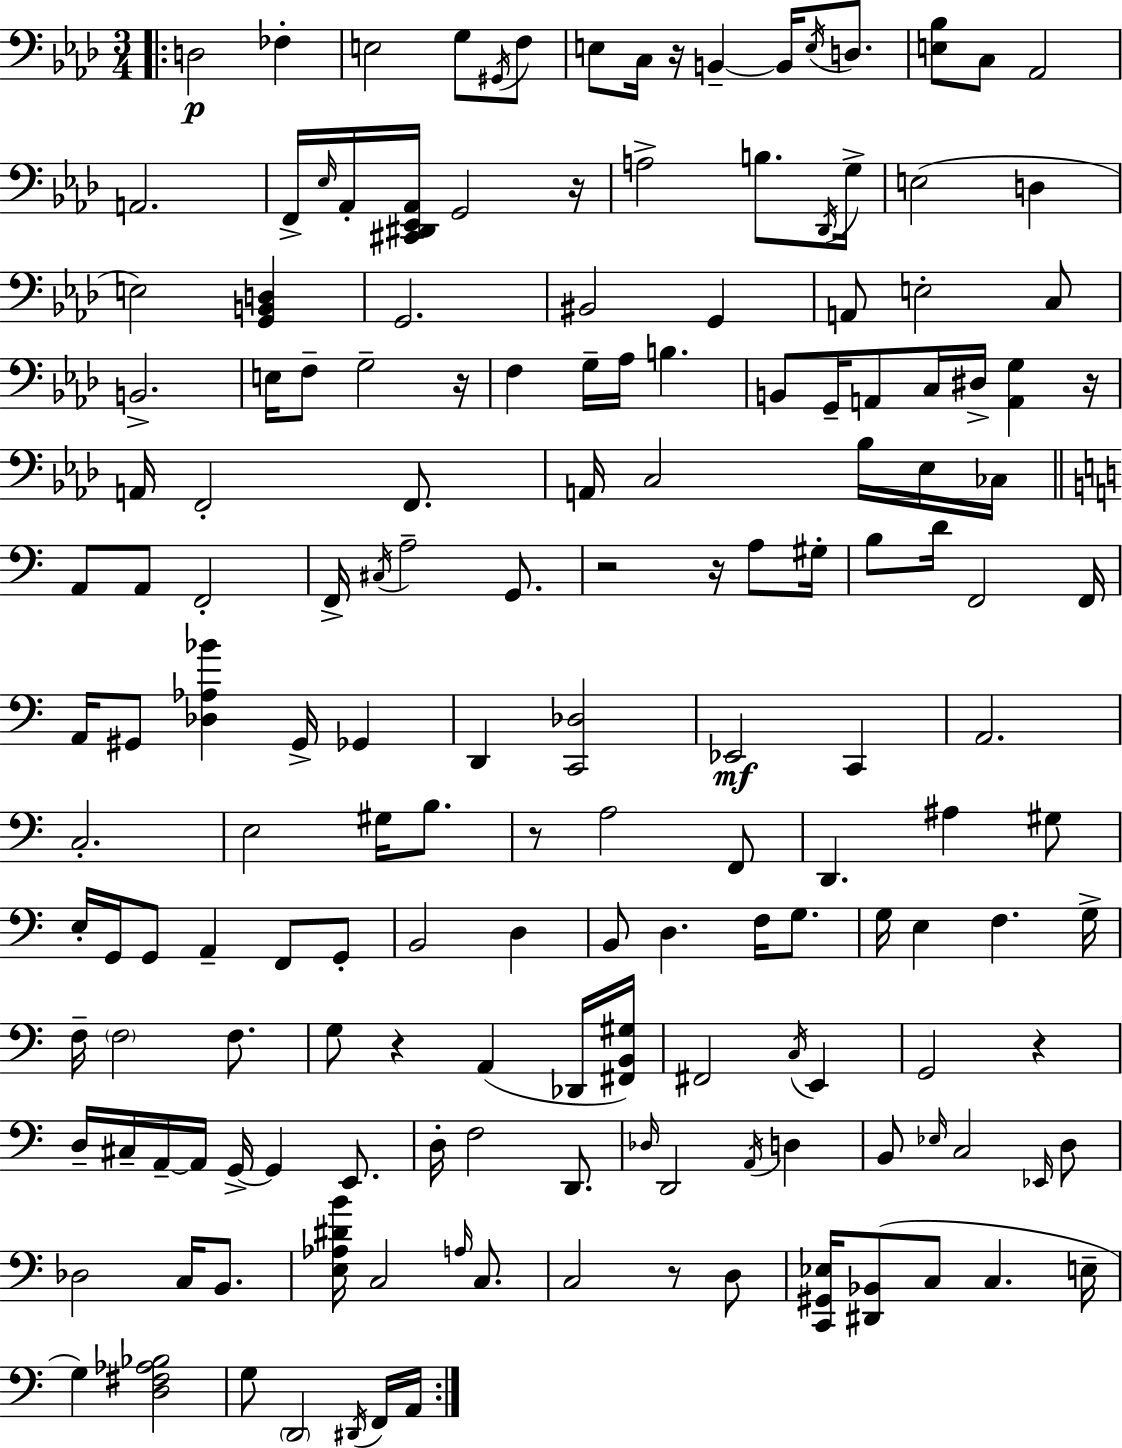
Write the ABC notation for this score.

X:1
T:
M:3/4
L:1/8
K:Ab clef=bass
|: !p!=D,4 ._F,2 | =E,4 G, {/^G,,/2} F, | =E, C,/2 z/2 !tenuto!=B,,2- =B,,/2 {/=E,/2} =D,3/2 | [=E,B,] C, A,,4 |
=A,,6 | !accent!F,,/2 {E,/2} .A,,/2 [^C,,^D,,E,,A,,]/2 G,,4 z/2 | !accent!=A,4 =B,3/2 {/D,,/2} !accent!G,/2 | (=E,4 =D,2 |
=E,4) [G,,=B,,=D,]2 | G,,6 | ^B,,4 G,,2 | =A,, .=E,4 C, |
!accent!=B,,6 | =E,/2 !tenuto!F, !tenuto!G,4 z/2 | F,2 !tenuto!G,/2 A,/2 =B,3 | =B,, !tenuto!G,,/2 =A,, C,/2 !accent!^D,/2 [=A,,G,]2 z/2 |
=A,,/2 .F,,4 F,,3/2 | =A,,/2 C,4 B,/2 E,/2 _C,/2 ||
K:C clef=bass
A,, A,, .F,,4 | !accent!F,,/2 {/^C,/2} !tenuto!A,4 G,,3/2 | z4 z/2 A, .^G,/2 | B, D/2 F,,4 F,,/2 |
A,,/2 ^G,, [_D,_A,_B]2 !accent!^G,,/2 _G,,2 | D,,2 [C,,_D,]4 | !mf!_E,,4 C,,2 | A,,6 |
.C,6 | E,4 ^G,/2 B,3/2 | z A,4 F,, | D,,3 ^A,2 ^G, |
.E,/2 G,,/2 G,, !tenuto!A,,2 F,, .G,, | B,,4 D,2 | B,, D,3 F,/2 G,3/2 | G,/2 E,2 F,3 !accent!G,/2 |
!tenuto!F,/2 F,4 F,3/2 | G, z2 (A,,2 _D,,/2 [^F,,B,,^G,]/2) | ^F,,4 {/C,/2} E,,2 | G,,4 z2 |
!tenuto!D,/2 !tenuto!^C,/2 !tenuto!A,,/2- A,,/2 !accent!G,,/2- G,,2 E,,3/2 | .D,/2 F,4 D,,3/2 | {_D,/2} =D,,4 {/A,,/2} =D,2 | B,, {_E,/2} C,4 {_E,,/2} D, |
_D,4 C,/2 B,,3/2 | [E,_A,^DB]/2 C,4 {=A,/2} C,3/2 | C,4 z D, | [C,,^G,,_E,]/2 ([^D,,_B,,] C, C,3 !tenuto!=E,/2 |
G,2) [D,^F,_A,_B,]4 | G, D,,4 {/^D,,/2} F,,/2 A,,/2 :|